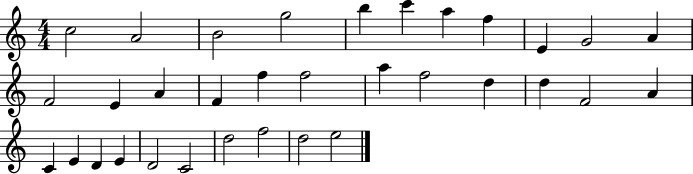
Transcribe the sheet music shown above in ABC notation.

X:1
T:
M:4/4
L:1/8
K:C
c4 A4 | B4 g4 | b2 c'2 a2 f2 | E2 G4 A2 |
F4 E2 A2 | F2 f2 f4 | a2 f4 d2 | d2 F4 A2 |
C2 E2 D2 E2 | D4 C4 | d4 f4 | d4 e4 |]